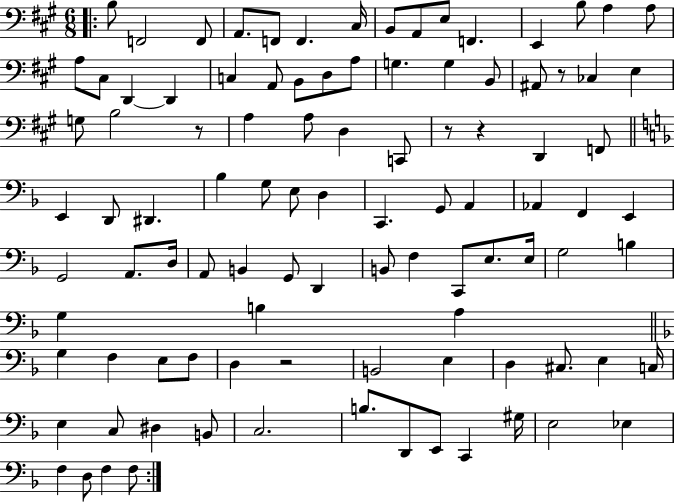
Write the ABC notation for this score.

X:1
T:
M:6/8
L:1/8
K:A clef=bass
|: B, =F,,4 =F,, | A,,3/2 =F,, =F,,3 C,/2 | B,, A,, E, =F,,3 | E,,2 B, A,2 A, |
A, C, D,,2- D,,2 | =C,2 A,, B,, D, A, | =G,3 =G,2 B,, | ^A,, z _C,2 E,2 |
=G, B,4 z | A,2 A, D,2 =C,, | z z2 D,,2 =F,, ||
K:F clef=bass
E,,2 D,, ^D,,3 | B,2 G, E, D,2 | C,,3 G,, A,,2 | _A,,2 F,,2 E,,2 |
G,,4 A,,3/2 D,/2 | A,, =B,,2 G,, D,,2 | =B,, F,2 C,, E,3/2 E,/2 | G,4 =B,2 |
G,2 =B,2 A,2 ||
K:Dm clef=bass
G,2 F,2 E, F, | D,2 z4 | =B,,4 E,2 | D,2 ^C,3/2 E,2 =C,/2 |
E,2 C, ^D,2 =B,, | C,6 | =B,3/2 D,, E,, C,,2 ^G,/2 | E,4 _E,2 |
F,2 D, F,2 F, :|